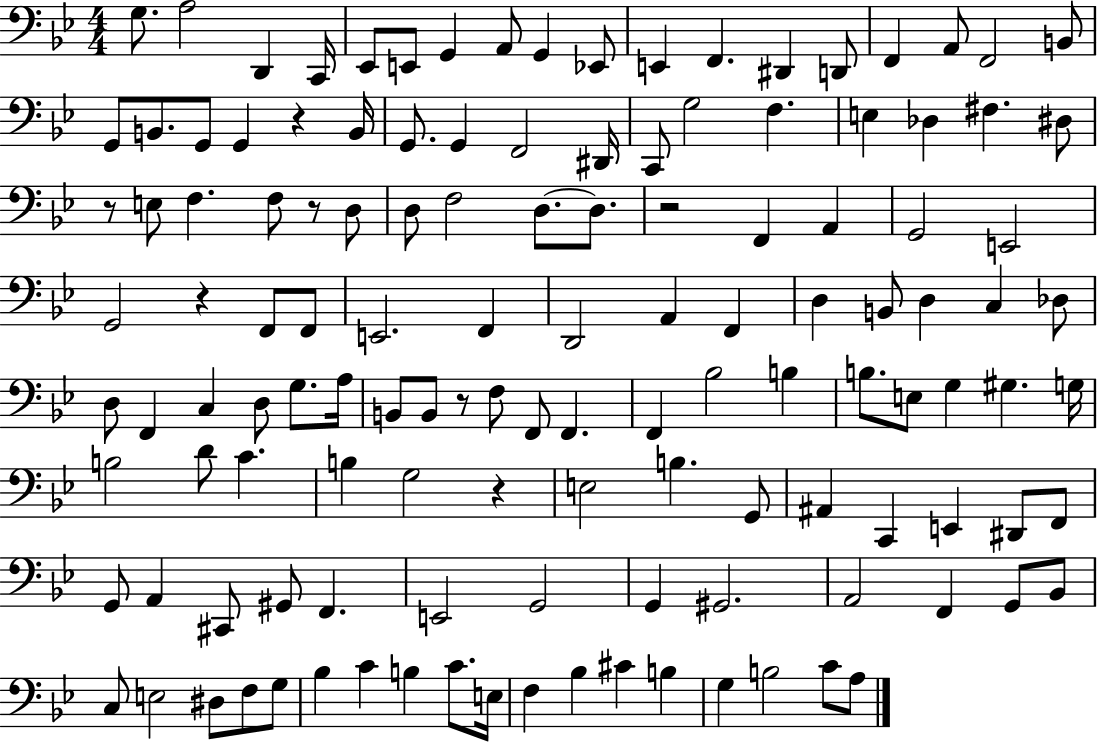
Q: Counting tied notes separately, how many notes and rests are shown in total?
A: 129